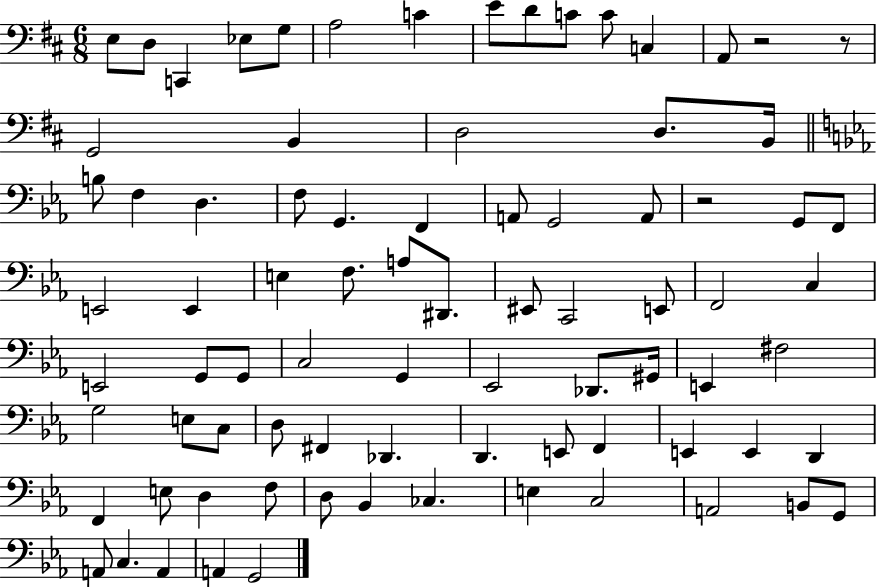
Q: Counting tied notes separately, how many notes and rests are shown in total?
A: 82